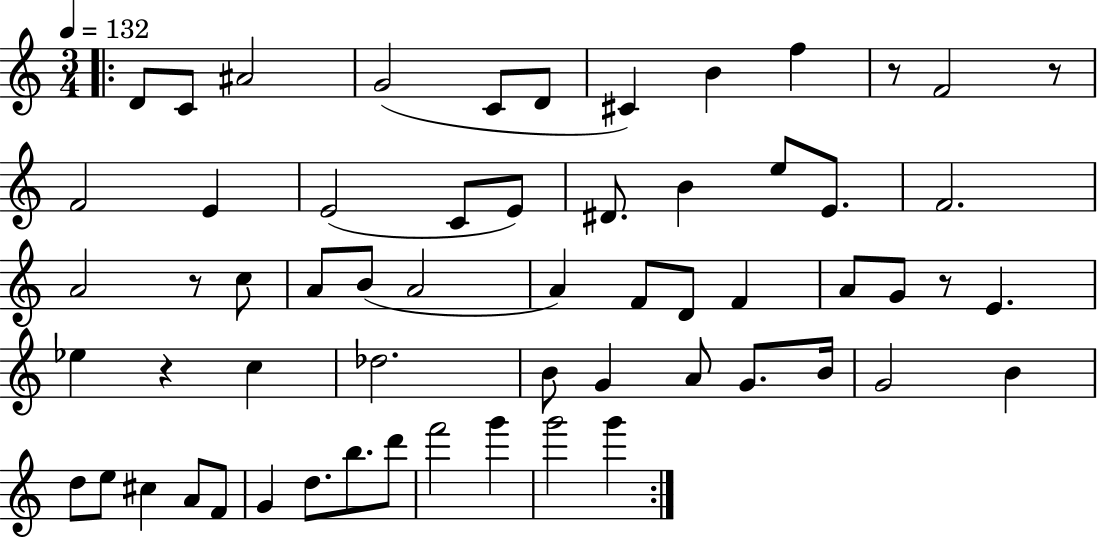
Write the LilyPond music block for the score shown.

{
  \clef treble
  \numericTimeSignature
  \time 3/4
  \key c \major
  \tempo 4 = 132
  \repeat volta 2 { \bar ".|:" d'8 c'8 ais'2 | g'2( c'8 d'8 | cis'4) b'4 f''4 | r8 f'2 r8 | \break f'2 e'4 | e'2( c'8 e'8) | dis'8. b'4 e''8 e'8. | f'2. | \break a'2 r8 c''8 | a'8 b'8( a'2 | a'4) f'8 d'8 f'4 | a'8 g'8 r8 e'4. | \break ees''4 r4 c''4 | des''2. | b'8 g'4 a'8 g'8. b'16 | g'2 b'4 | \break d''8 e''8 cis''4 a'8 f'8 | g'4 d''8. b''8. d'''8 | f'''2 g'''4 | g'''2 g'''4 | \break }
}